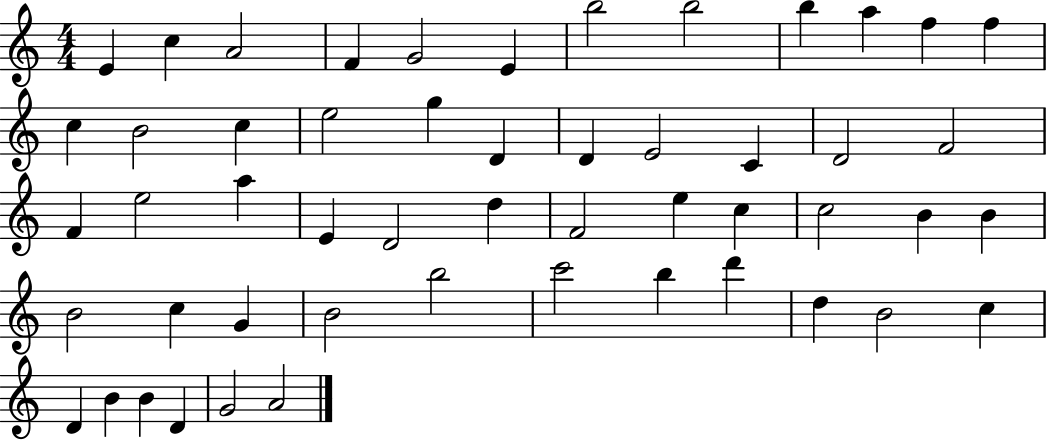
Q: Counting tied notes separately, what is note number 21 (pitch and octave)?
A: C4